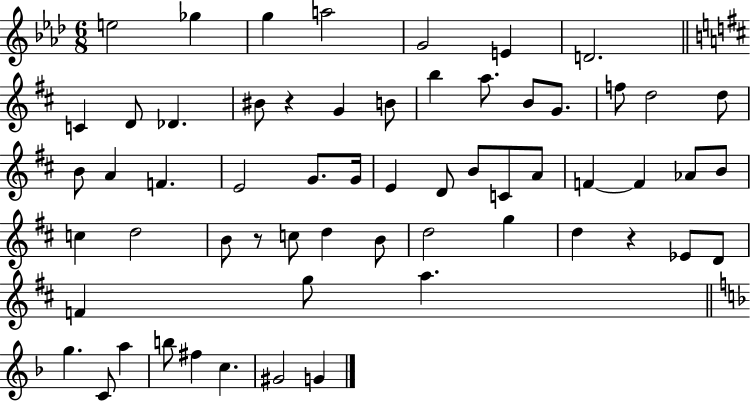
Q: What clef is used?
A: treble